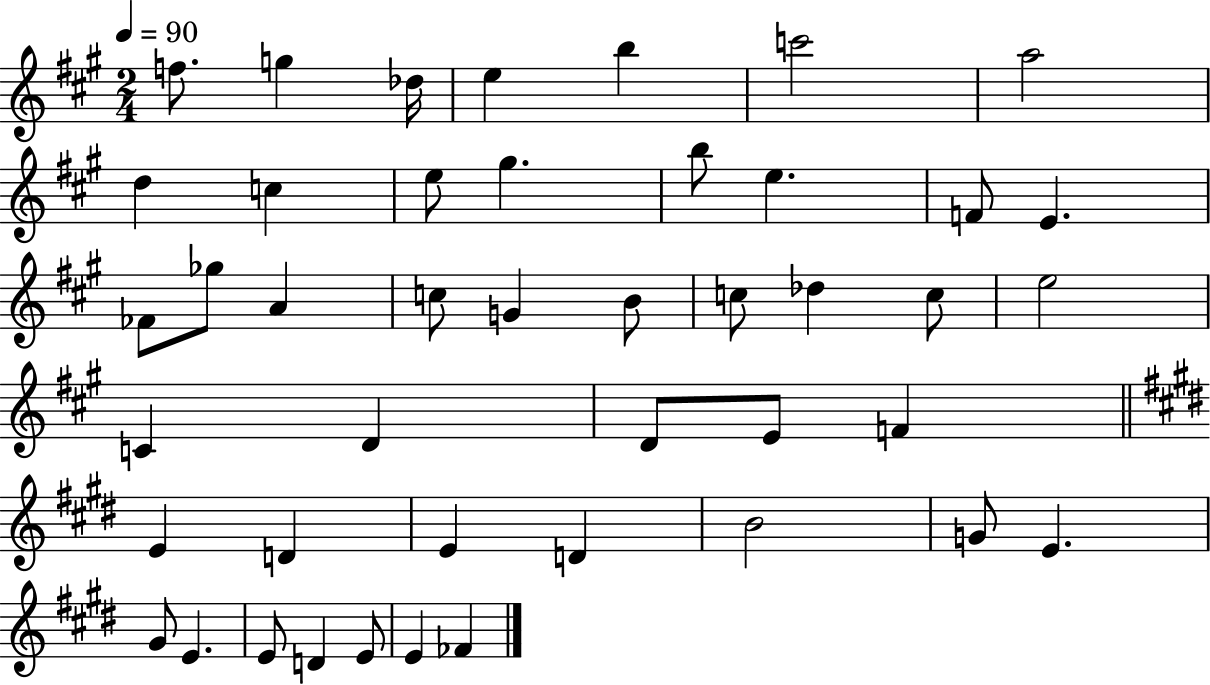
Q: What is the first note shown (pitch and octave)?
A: F5